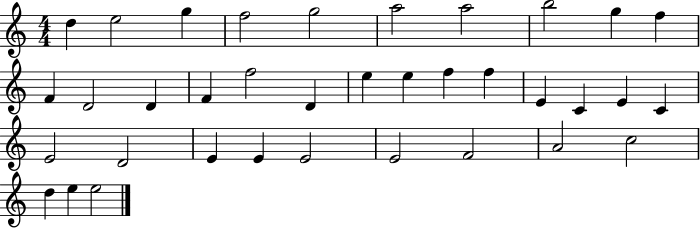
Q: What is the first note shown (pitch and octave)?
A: D5